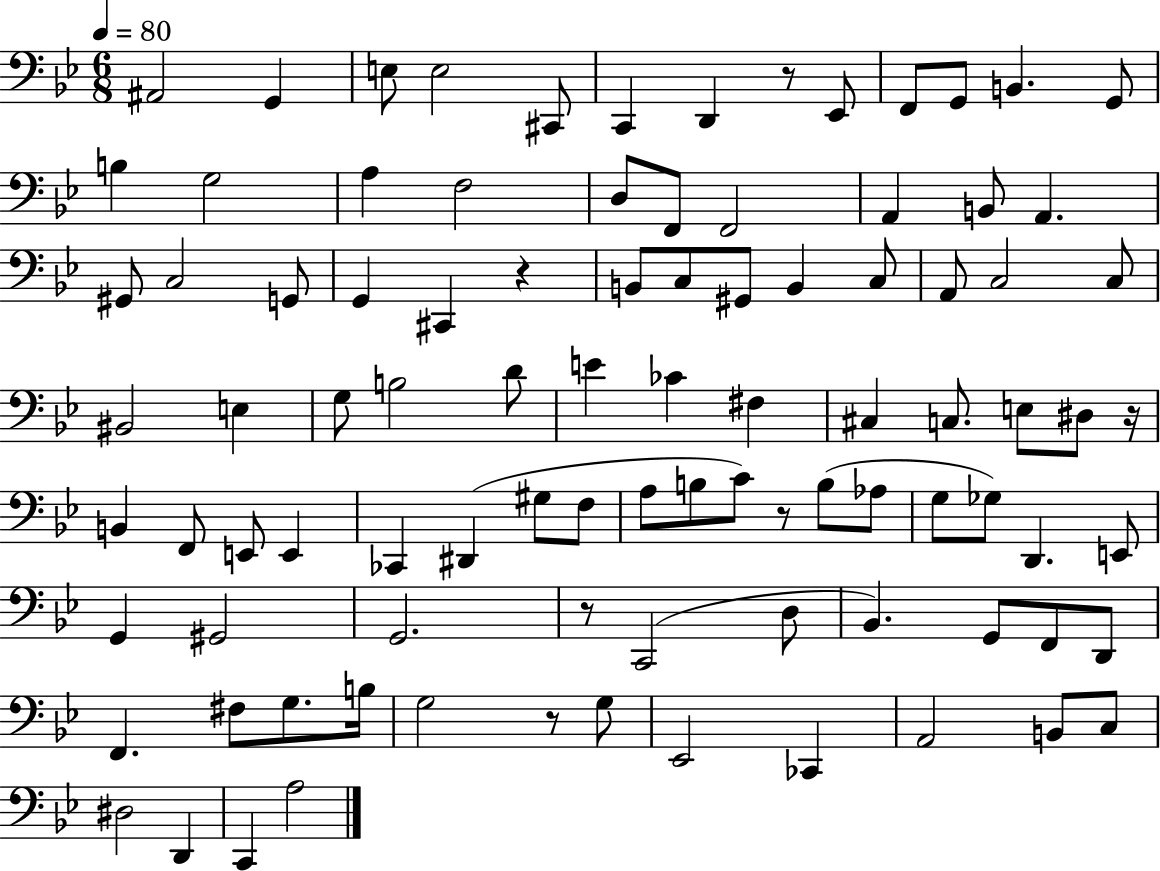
X:1
T:
M:6/8
L:1/8
Q:1/4=80
K:Bb clef=bass
^A,,4 G,,2 | =E, =E,4 ^C,, | C,,2 D,,2 z E,, | F,, G,, =B,,3 G,, |
=B,2 G,4 | A,2 F,4 | D, F,, F,,4 | A,,2 =B,, A,,3 |
^G,, C,4 =G,, | G,,2 ^C,,2 z2 | =B,, C, ^G,, =B,,2 C, | A,, C,4 C, |
^B,,4 =E,2 | G, =B,4 D | =E2 _C2 ^F,2 | ^C,2 =C,3/2 =E, ^D, z/2 |
=B,,2 F,, =E,, =E,,2 | _C,,2 (^D,,2 ^G, F, | A, =B, C) z (=B, _A, | G, _G,) D,,3 =E,, |
G,,2 ^G,,4 | G,,6 | z (C,,4 D, | B,,3) G,, F,, D,, |
F,,3 ^F, G,3/2 =B,/2 | G,4 z G, | E,,4 _C,,2 | A,,4 =B,, C, |
^D,4 =D,,2 | C,,2 A,4 |]